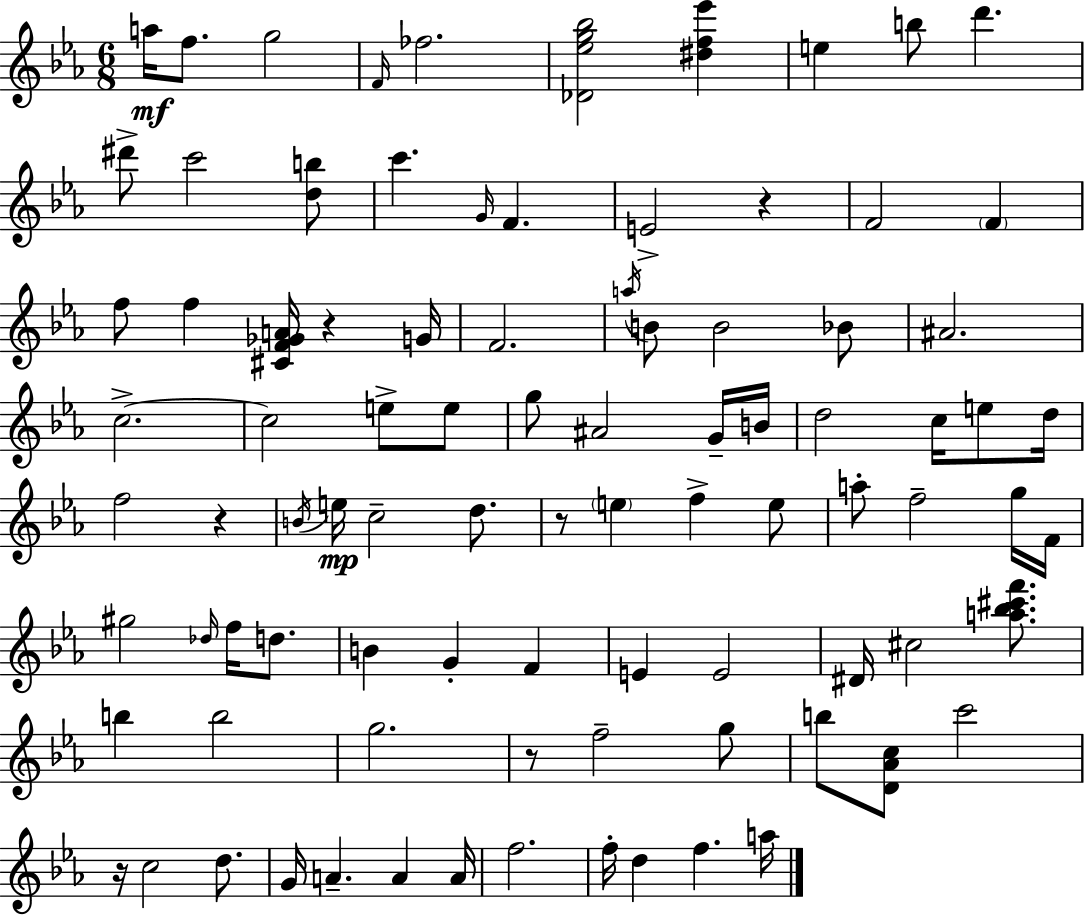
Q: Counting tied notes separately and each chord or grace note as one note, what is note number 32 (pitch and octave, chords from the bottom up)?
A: E5